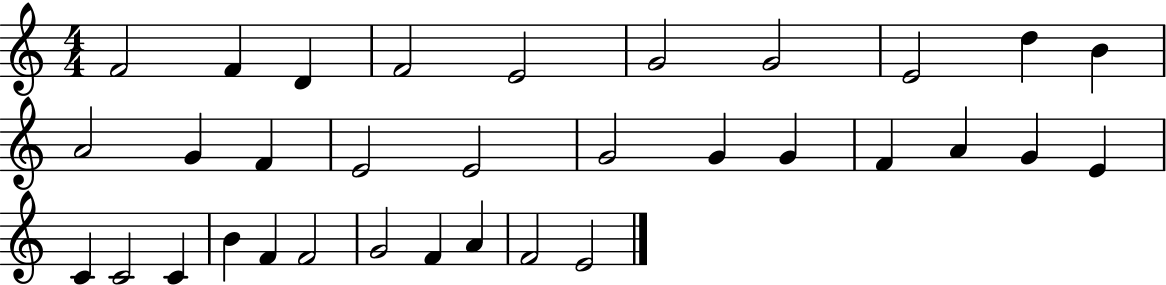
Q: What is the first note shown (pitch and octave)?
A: F4